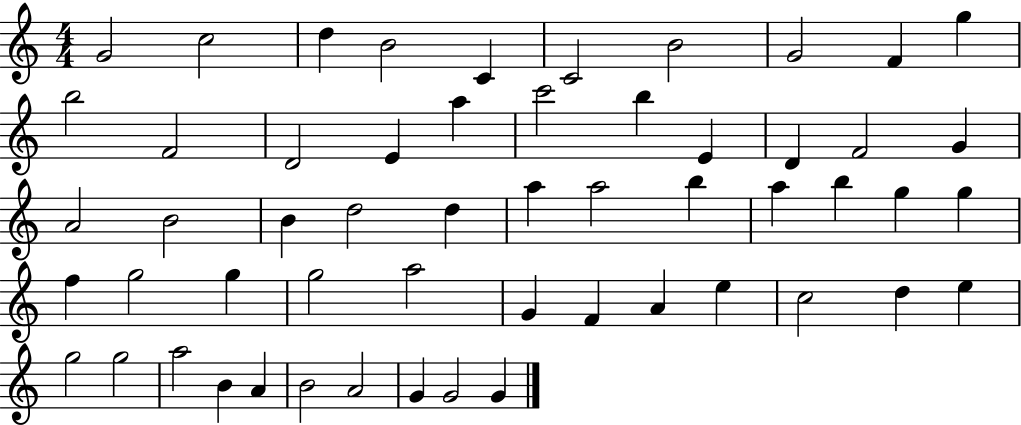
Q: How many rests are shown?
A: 0